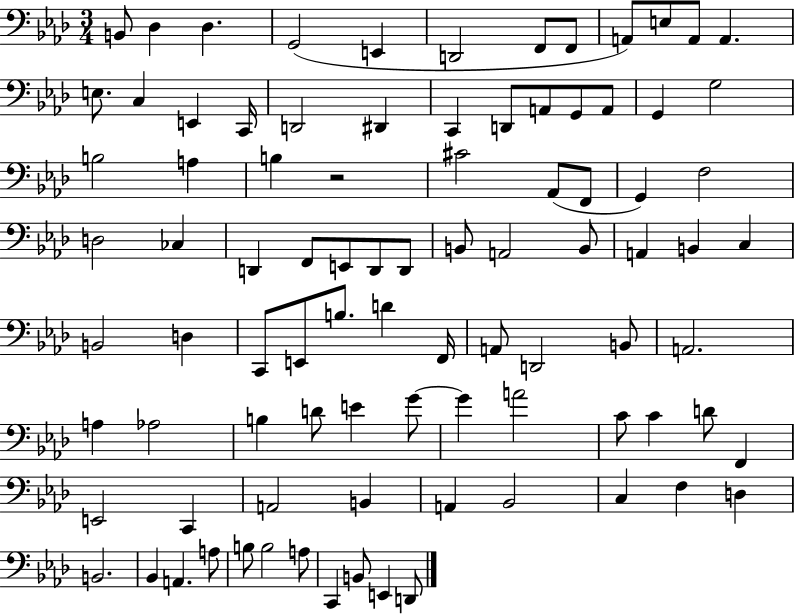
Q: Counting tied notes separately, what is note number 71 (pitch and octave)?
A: C2